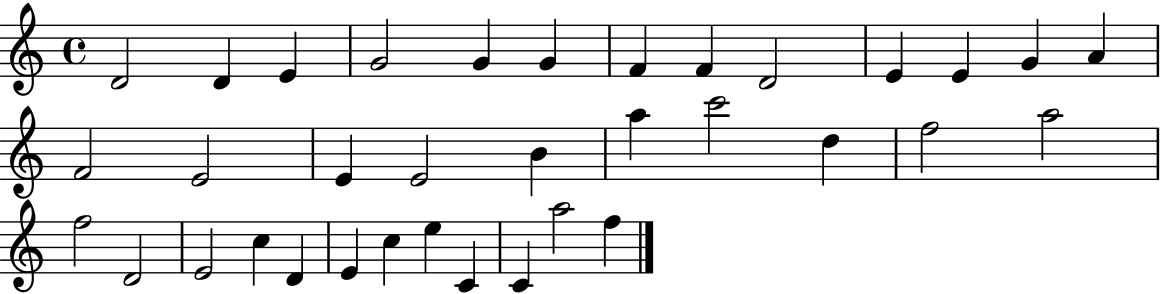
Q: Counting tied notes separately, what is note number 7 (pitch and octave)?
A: F4